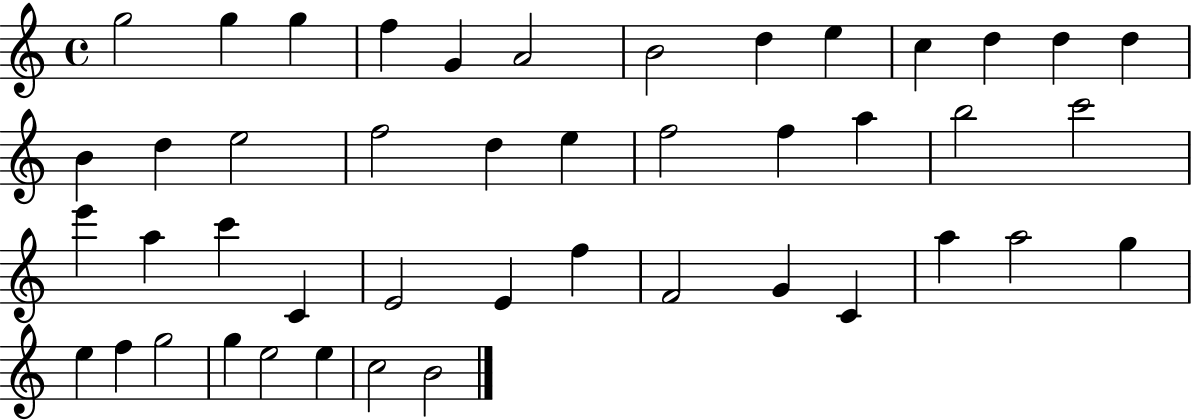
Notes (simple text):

G5/h G5/q G5/q F5/q G4/q A4/h B4/h D5/q E5/q C5/q D5/q D5/q D5/q B4/q D5/q E5/h F5/h D5/q E5/q F5/h F5/q A5/q B5/h C6/h E6/q A5/q C6/q C4/q E4/h E4/q F5/q F4/h G4/q C4/q A5/q A5/h G5/q E5/q F5/q G5/h G5/q E5/h E5/q C5/h B4/h